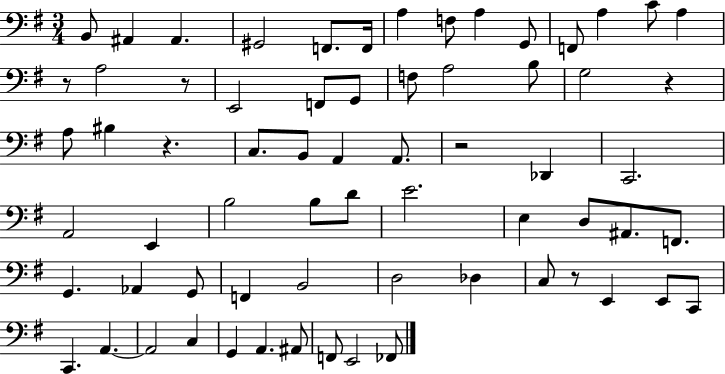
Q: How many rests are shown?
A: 6